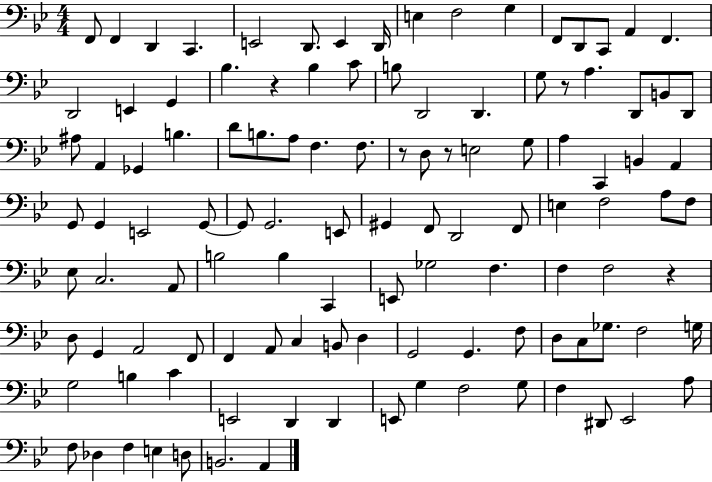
F2/e F2/q D2/q C2/q. E2/h D2/e. E2/q D2/s E3/q F3/h G3/q F2/e D2/e C2/e A2/q F2/q. D2/h E2/q G2/q Bb3/q. R/q Bb3/q C4/e B3/e D2/h D2/q. G3/e R/e A3/q. D2/e B2/e D2/e A#3/e A2/q Gb2/q B3/q. D4/e B3/e. A3/e F3/q. F3/e. R/e D3/e R/e E3/h G3/e A3/q C2/q B2/q A2/q G2/e G2/q E2/h G2/e G2/e G2/h. E2/e G#2/q F2/e D2/h F2/e E3/q F3/h A3/e F3/e Eb3/e C3/h. A2/e B3/h B3/q C2/q E2/e Gb3/h F3/q. F3/q F3/h R/q D3/e G2/q A2/h F2/e F2/q A2/e C3/q B2/e D3/q G2/h G2/q. F3/e D3/e C3/e Gb3/e. F3/h G3/s G3/h B3/q C4/q E2/h D2/q D2/q E2/e G3/q F3/h G3/e F3/q D#2/e Eb2/h A3/e F3/e Db3/q F3/q E3/q D3/e B2/h. A2/q